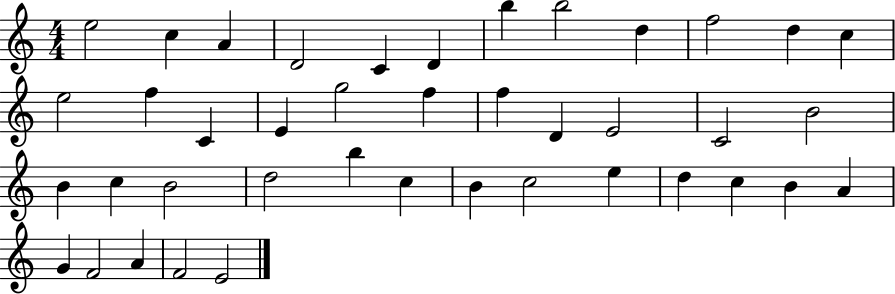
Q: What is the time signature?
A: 4/4